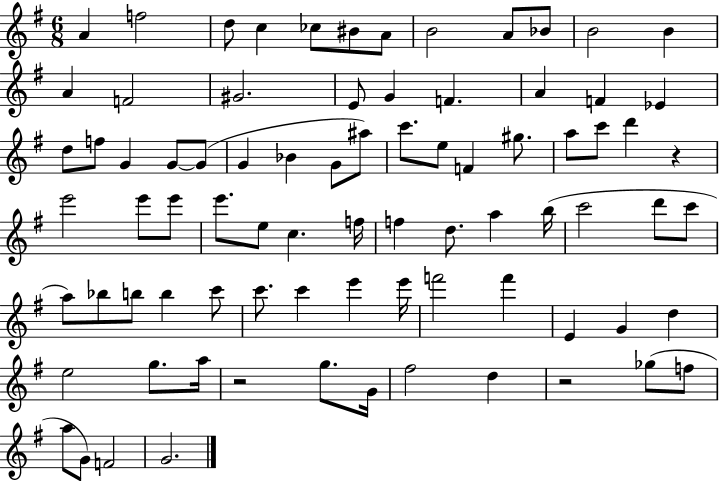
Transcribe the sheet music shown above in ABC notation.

X:1
T:
M:6/8
L:1/8
K:G
A2 =f4 | d c2 _c ^B A | B4 A _B | B4 B2 |
A2 =F4 | ^G6 | E G2 =F3 | A2 =F2 _E2 |
d =f G2 G- (G | G2 _B2 G ^a) | c'3/2 e =F2 ^g3/2 | a c' d'2 z2 |
e'4 e' e' | e'3/2 e c3 =f/2 | =f2 d3/2 a2 (b/2 | c'4 d' c' |
a) _b =b =b2 c' | c'3/2 c'2 e'2 e'/2 | =f'4 =f'2 | E2 G2 d2 |
e4 g3/2 a/2 | z4 g3/2 G/2 | f4 d2 | z4 (_g =f |
a G) =F4 | G6 |]